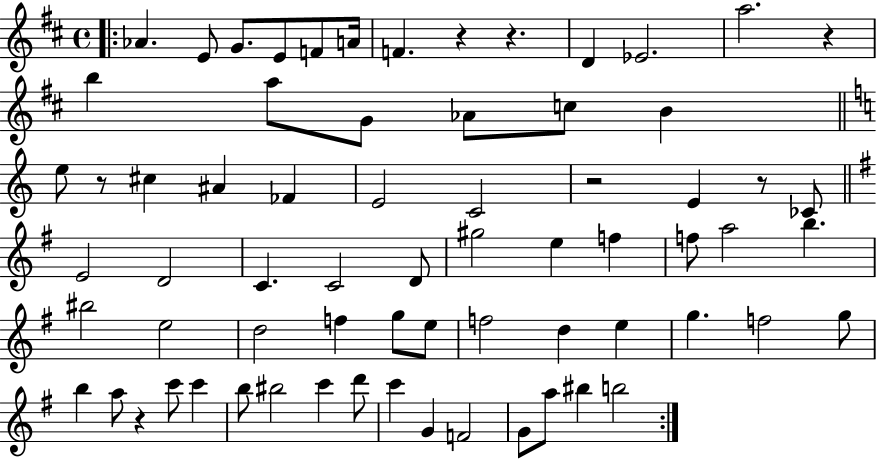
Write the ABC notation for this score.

X:1
T:
M:C
L:1/8
K:D
|: _A3 E G3/2 E =F =A/2 | =F3 z2 z3 | D2 _E6 | a6 z2 |
b2 a G _A =c B2 ||
K:C
e z ^c2 ^A2 _F2 | E4 C4 | z4 E2 z _C ||
K:G
E4 D4 | C3 C4 D | ^g4 e2 =f2 | =f a4 b3 |
^b4 e4 | d4 =f2 g e | =f4 d2 e2 | g3 =f4 g |
b2 a z2 c' c'2 | b ^b4 c'2 d' | c'2 G2 =F4 | G a ^b2 =b4 :|